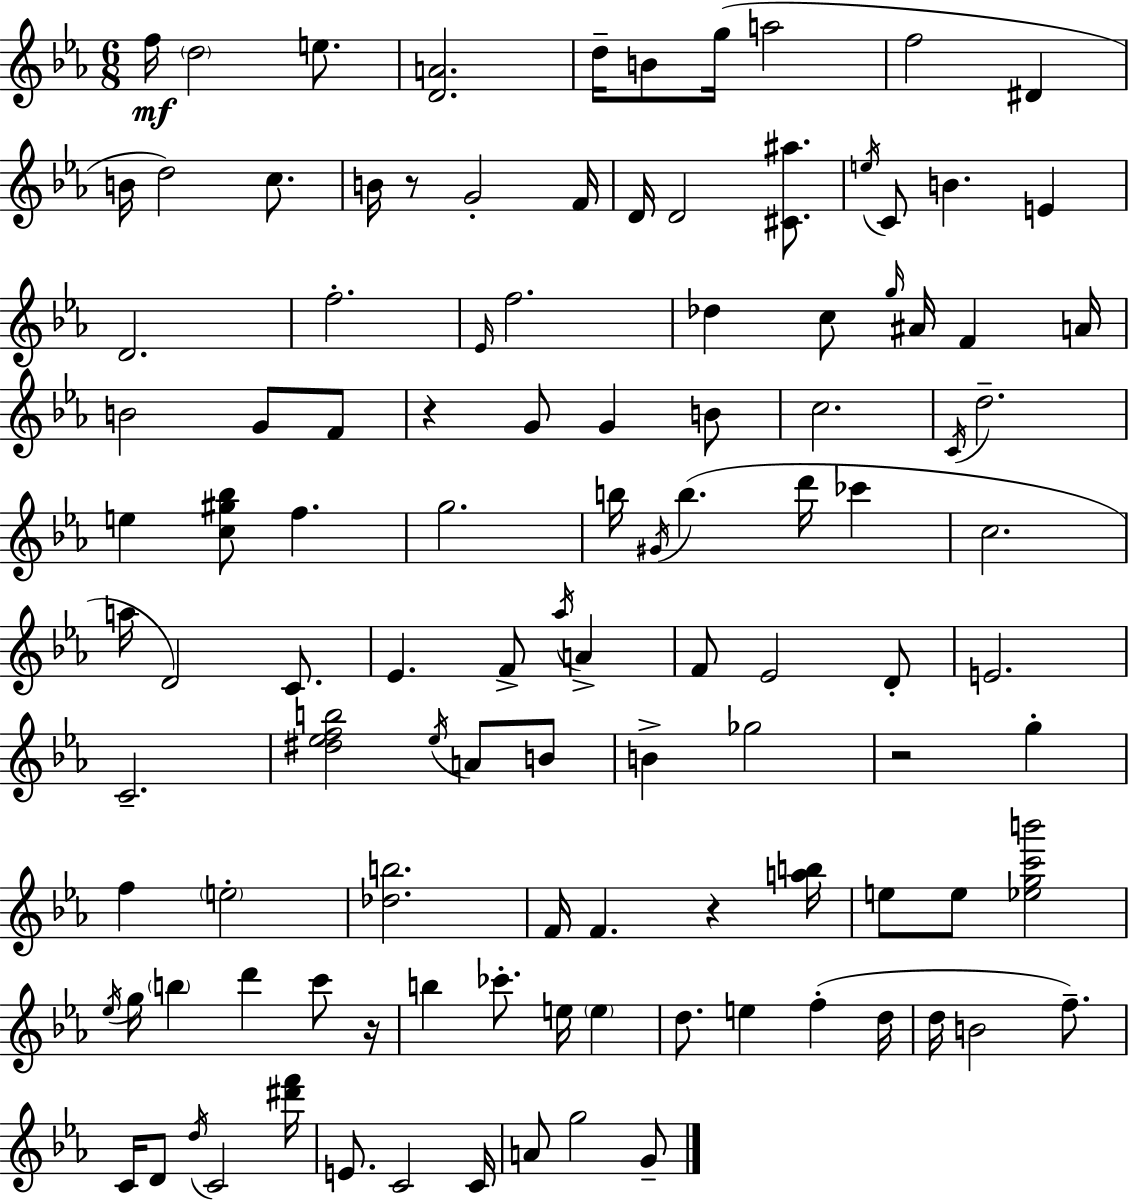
{
  \clef treble
  \numericTimeSignature
  \time 6/8
  \key c \minor
  f''16\mf \parenthesize d''2 e''8. | <d' a'>2. | d''16-- b'8 g''16( a''2 | f''2 dis'4 | \break b'16 d''2) c''8. | b'16 r8 g'2-. f'16 | d'16 d'2 <cis' ais''>8. | \acciaccatura { e''16 } c'8 b'4. e'4 | \break d'2. | f''2.-. | \grace { ees'16 } f''2. | des''4 c''8 \grace { g''16 } ais'16 f'4 a'16 | \break b'2 g'8 f'8 | r4 g'8 g'4 b'8 | c''2. | \acciaccatura { c'16 } d''2.-- | \break e''4 <c'' gis'' bes''>8 f''4. | g''2. | b''16 \acciaccatura { gis'16 } b''4.( d'''16 ces'''4 | c''2. | \break a''16 d'2) c'8. | ees'4. f'8-> \acciaccatura { aes''16 } a'4-> | f'8 ees'2 d'8-. | e'2. | \break c'2.-- | <dis'' ees'' f'' b''>2 \acciaccatura { ees''16 } a'8 b'8 | b'4-> ges''2 | r2 g''4-. | \break f''4 \parenthesize e''2-. | <des'' b''>2. | f'16 f'4. r4 <a'' b''>16 | e''8 e''8 <ees'' g'' c''' b'''>2 | \break \acciaccatura { ees''16 } g''16 \parenthesize b''4 d'''4 c'''8 r16 | b''4 ces'''8.-. e''16 \parenthesize e''4 | d''8. e''4 f''4-.( d''16 | d''16 b'2 f''8.--) | \break c'16 d'8 \acciaccatura { d''16 } c'2 <dis''' f'''>16 | e'8. c'2 c'16 | a'8 g''2 g'8-- | \bar "|."
}